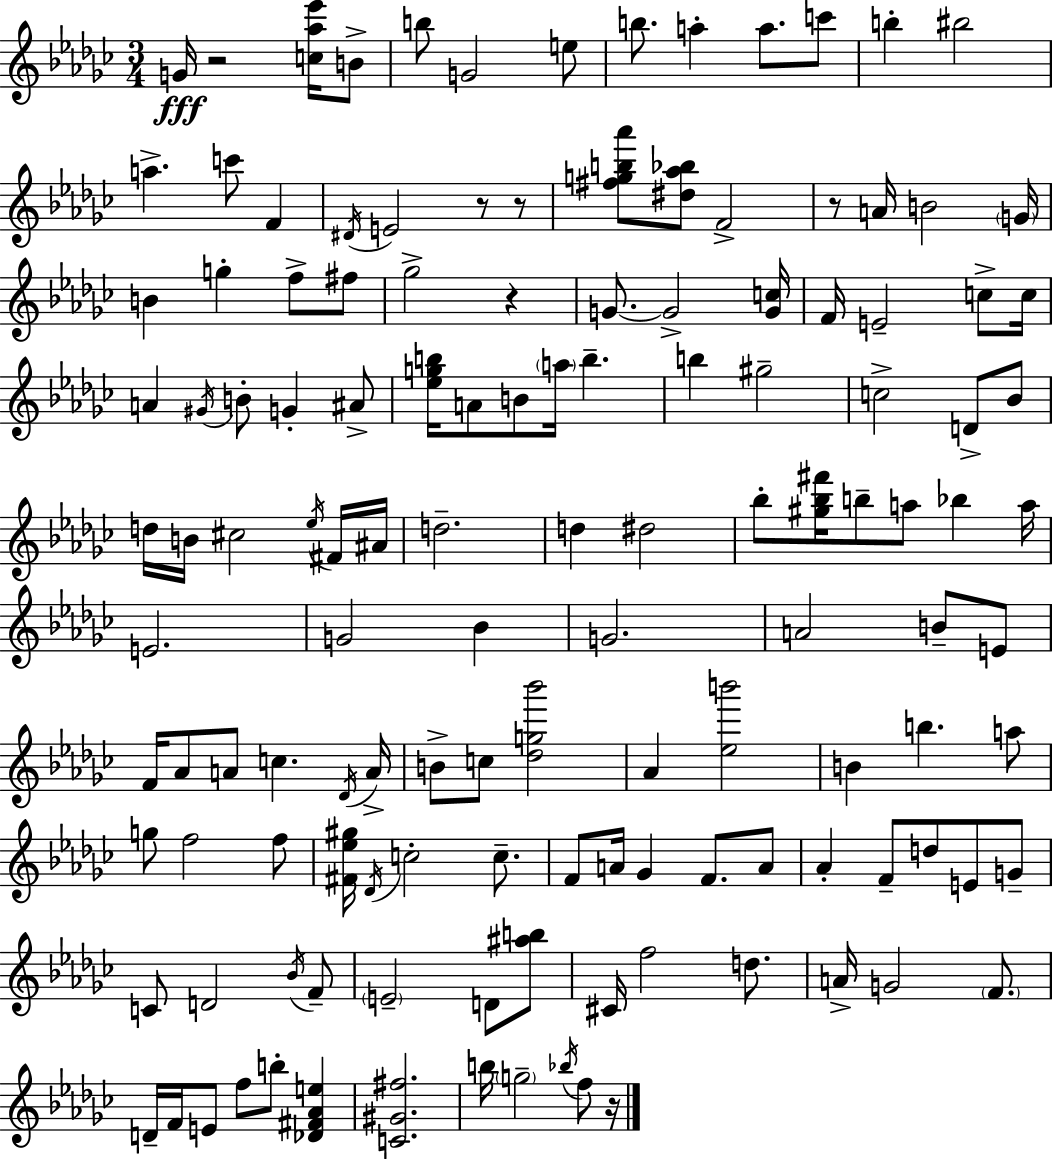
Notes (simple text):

G4/s R/h [C5,Ab5,Eb6]/s B4/e B5/e G4/h E5/e B5/e. A5/q A5/e. C6/e B5/q B#5/h A5/q. C6/e F4/q {D#4/s} E4/h R/e R/e [F#5,G5,B5,Ab6]/e [D#5,Ab5,Bb5]/e F4/h R/e A4/s B4/h G4/s B4/q G5/q F5/e F#5/e Gb5/h R/q G4/e. G4/h [G4,C5]/s F4/s E4/h C5/e C5/s A4/q {G#4/s} B4/e G4/q A#4/e [Eb5,G5,B5]/s A4/e B4/e A5/s B5/q. B5/q G#5/h C5/h D4/e Bb4/e D5/s B4/s C#5/h {Eb5/s} F#4/s A#4/s D5/h. D5/q D#5/h Bb5/e [G#5,Bb5,F#6]/s B5/e A5/e Bb5/q A5/s E4/h. G4/h Bb4/q G4/h. A4/h B4/e E4/e F4/s Ab4/e A4/e C5/q. {Db4/s} A4/s B4/e C5/e [Db5,G5,Bb6]/h Ab4/q [Eb5,B6]/h B4/q B5/q. A5/e G5/e F5/h F5/e [F#4,Eb5,G#5]/s {Db4/s} C5/h C5/e. F4/e A4/s Gb4/q F4/e. A4/e Ab4/q F4/e D5/e E4/e G4/e C4/e D4/h {Bb4/s} F4/e E4/h D4/e [A#5,B5]/e C#4/s F5/h D5/e. A4/s G4/h F4/e. D4/s F4/s E4/e F5/e B5/e [Db4,F#4,Ab4,E5]/q [C4,G#4,F#5]/h. B5/s G5/h {Bb5/s} F5/e R/s